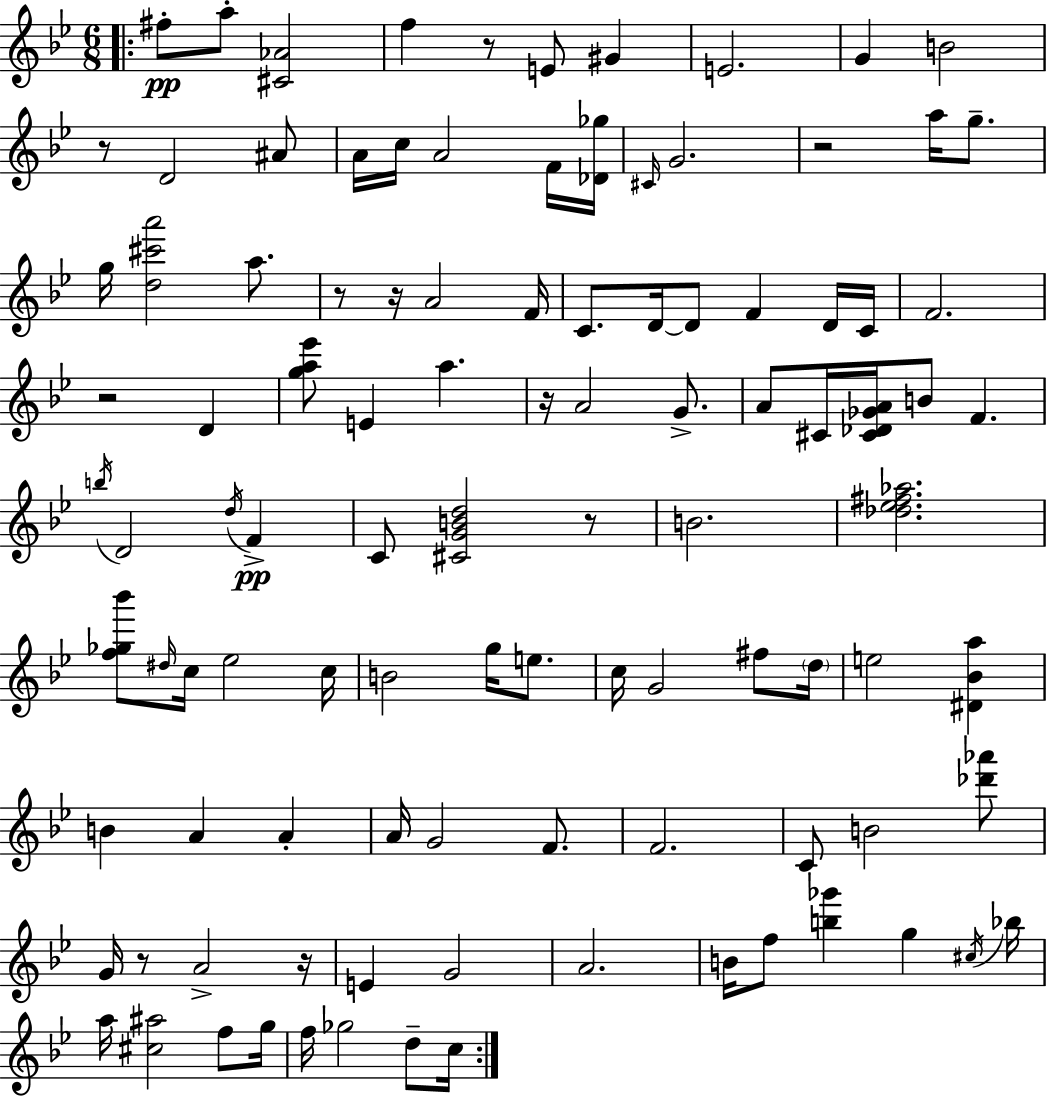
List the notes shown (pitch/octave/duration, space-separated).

F#5/e A5/e [C#4,Ab4]/h F5/q R/e E4/e G#4/q E4/h. G4/q B4/h R/e D4/h A#4/e A4/s C5/s A4/h F4/s [Db4,Gb5]/s {C#4/s} G4/h. R/h A5/s G5/e. G5/s [D5,C#6,A6]/h A5/e. R/e R/s A4/h F4/s C4/e. D4/s D4/e F4/q D4/s C4/s F4/h. R/h D4/q [G5,A5,Eb6]/e E4/q A5/q. R/s A4/h G4/e. A4/e C#4/s [C#4,Db4,Gb4,A4]/s B4/e F4/q. {B5/s} D4/h {D5/s} F4/q C4/e [C#4,G4,B4,D5]/h R/e B4/h. [Db5,Eb5,F#5,Ab5]/h. [F5,Gb5,Bb6]/e {D#5/s} C5/s Eb5/h C5/s B4/h G5/s E5/e. C5/s G4/h F#5/e D5/s E5/h [D#4,Bb4,A5]/q B4/q A4/q A4/q A4/s G4/h F4/e. F4/h. C4/e B4/h [Db6,Ab6]/e G4/s R/e A4/h R/s E4/q G4/h A4/h. B4/s F5/e [B5,Gb6]/q G5/q {C#5/s} Bb5/s A5/s [C#5,A#5]/h F5/e G5/s F5/s Gb5/h D5/e C5/s